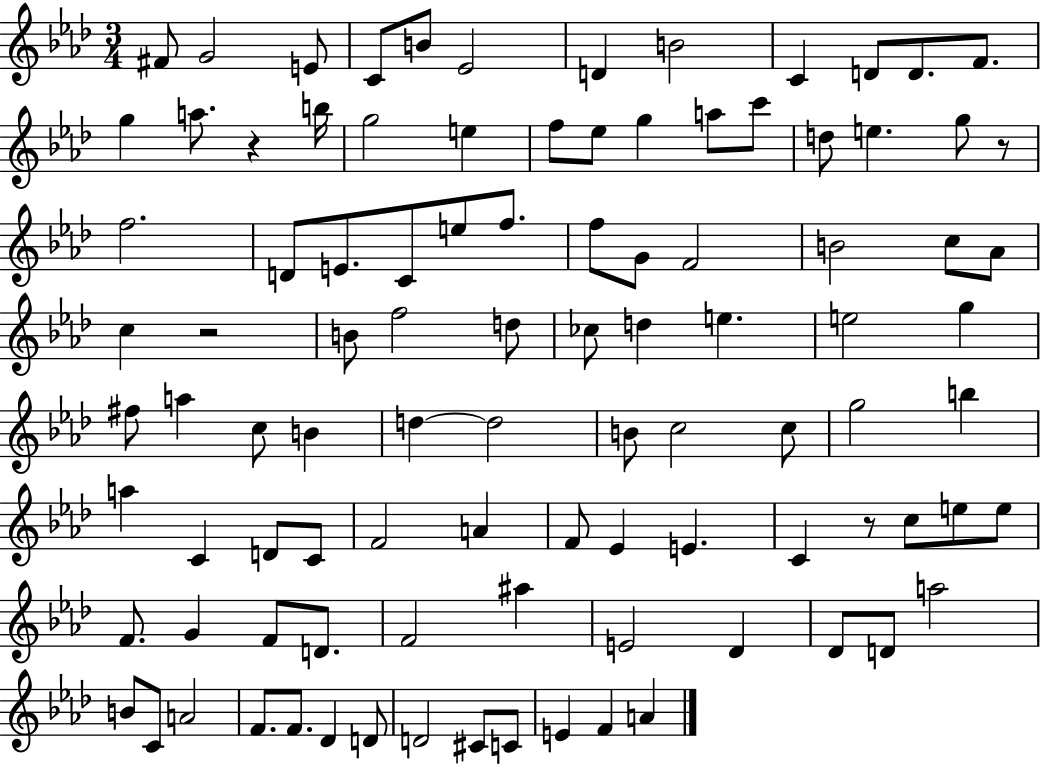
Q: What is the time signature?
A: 3/4